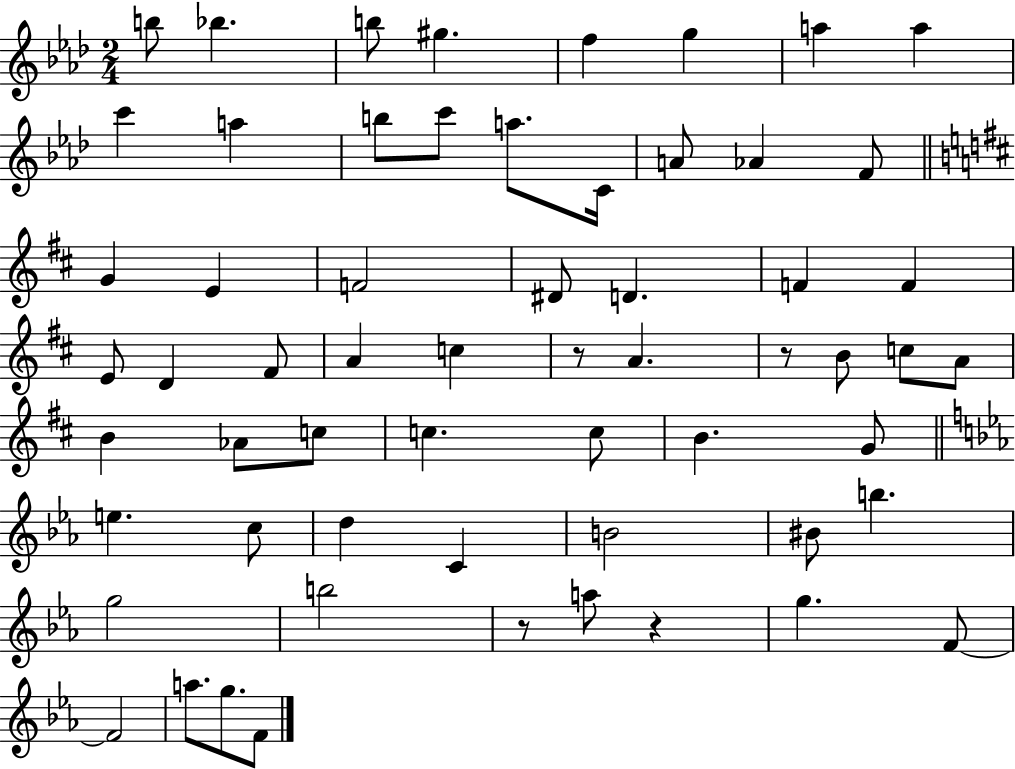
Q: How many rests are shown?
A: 4